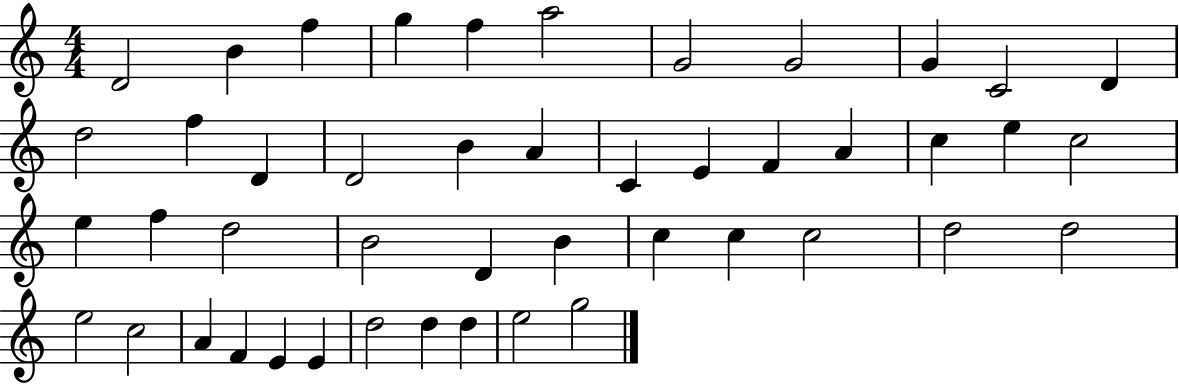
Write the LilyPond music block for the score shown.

{
  \clef treble
  \numericTimeSignature
  \time 4/4
  \key c \major
  d'2 b'4 f''4 | g''4 f''4 a''2 | g'2 g'2 | g'4 c'2 d'4 | \break d''2 f''4 d'4 | d'2 b'4 a'4 | c'4 e'4 f'4 a'4 | c''4 e''4 c''2 | \break e''4 f''4 d''2 | b'2 d'4 b'4 | c''4 c''4 c''2 | d''2 d''2 | \break e''2 c''2 | a'4 f'4 e'4 e'4 | d''2 d''4 d''4 | e''2 g''2 | \break \bar "|."
}